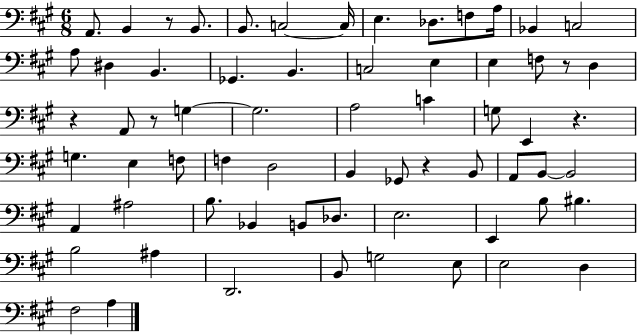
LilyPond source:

{
  \clef bass
  \numericTimeSignature
  \time 6/8
  \key a \major
  a,8. b,4 r8 b,8. | b,8. c2~ c16 | e4. des8. f8 a16 | bes,4 c2 | \break a8 dis4 b,4. | ges,4. b,4. | c2 e4 | e4 f8 r8 d4 | \break r4 a,8 r8 g4~ | g2. | a2 c'4 | g8 e,4 r4. | \break g4. e4 f8 | f4 d2 | b,4 ges,8 r4 b,8 | a,8 b,8~ b,2 | \break a,4 ais2 | b8. bes,4 b,8 des8. | e2. | e,4 b8 bis4. | \break b2 ais4 | d,2. | b,8 g2 e8 | e2 d4 | \break fis2 a4 | \bar "|."
}